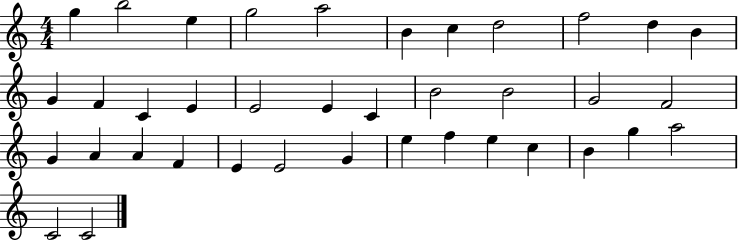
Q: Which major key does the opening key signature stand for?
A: C major